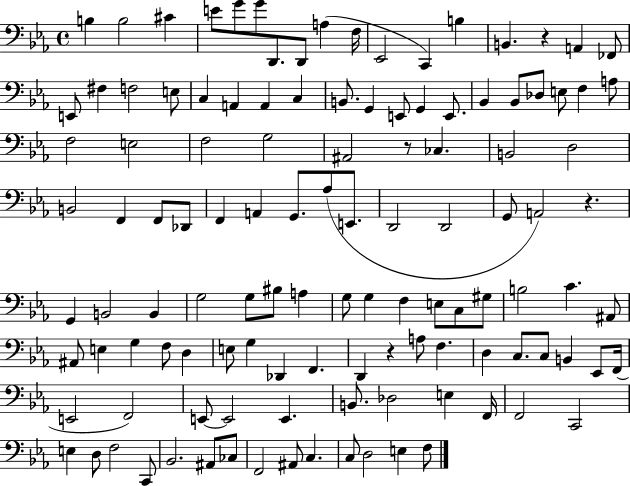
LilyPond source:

{
  \clef bass
  \time 4/4
  \defaultTimeSignature
  \key ees \major
  b4 b2 cis'4 | e'8 g'8 g'8 d,8. d,8 a4( f16 | ees,2 c,4) b4 | b,4. r4 a,4 fes,8 | \break e,8 fis4 f2 e8 | c4 a,4 a,4 c4 | b,8. g,4 e,8 g,4 e,8. | bes,4 bes,8 des8 e8 f4 a8 | \break f2 e2 | f2 g2 | ais,2 r8 ces4. | b,2 d2 | \break b,2 f,4 f,8 des,8 | f,4 a,4 g,8. aes8( e,8. | d,2 d,2 | g,8 a,2) r4. | \break g,4 b,2 b,4 | g2 g8 bis8 a4 | g8 g4 f4 e8 c8 gis8 | b2 c'4. ais,8 | \break ais,8 e4 g4 f8 d4 | e8 g4 des,4 f,4. | d,4 r4 a8 f4. | d4 c8. c8 b,4 ees,8 f,16( | \break e,2 f,2) | e,8~ e,2 e,4. | b,8. des2 e4 f,16 | f,2 c,2 | \break e4 d8 f2 c,8 | bes,2. ais,8 ces8 | f,2 ais,8 c4. | c8 d2 e4 f8 | \break \bar "|."
}